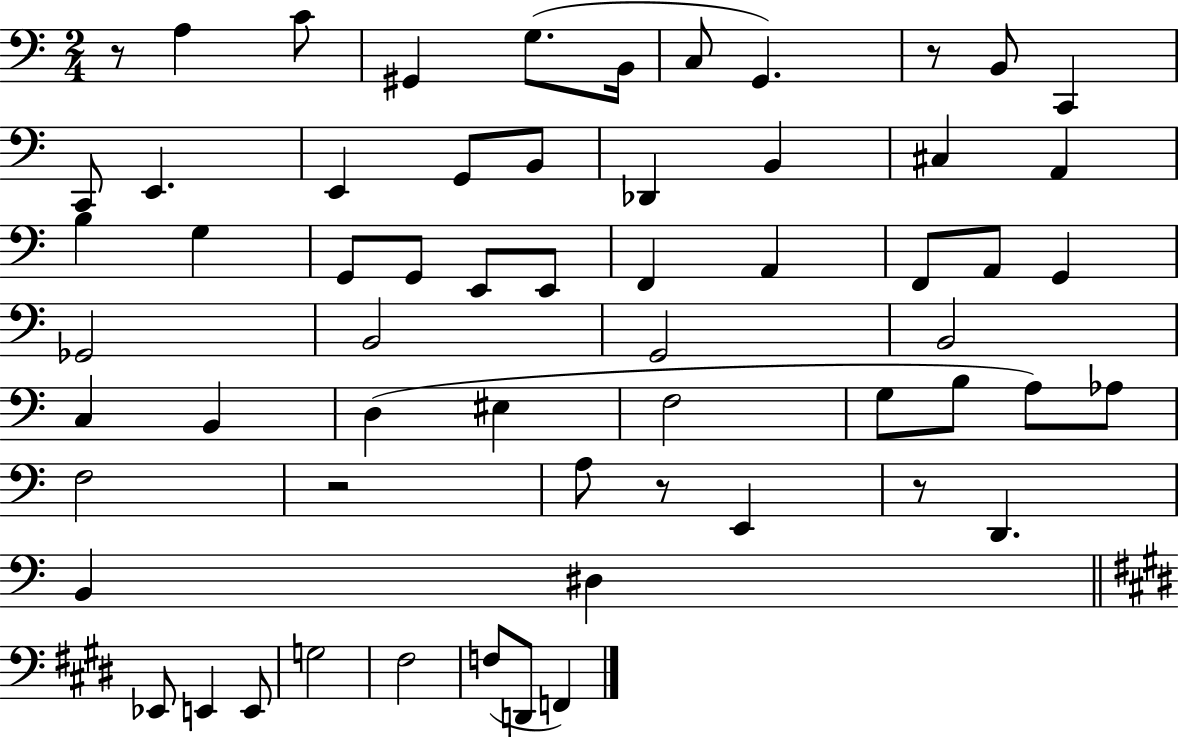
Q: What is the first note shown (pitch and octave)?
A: A3